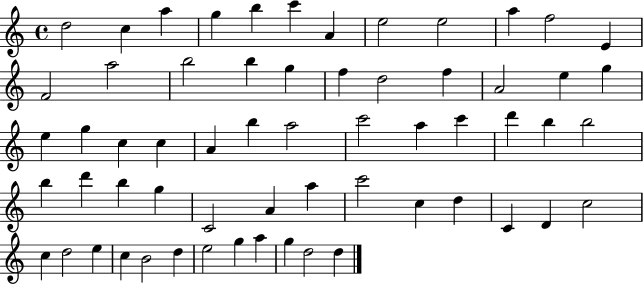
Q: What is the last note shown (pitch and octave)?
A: D5